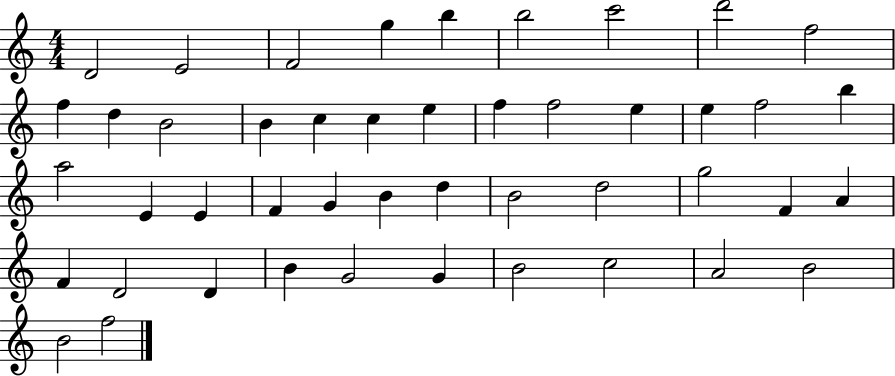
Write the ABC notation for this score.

X:1
T:
M:4/4
L:1/8
K:C
D4 E4 | F4 g2 b2 | b4 c'4 | d'4 f4 |
f2 d2 B4 | B2 c2 c2 e2 | f2 f4 e2 | e2 f4 b2 |
a4 E2 E2 | F2 G2 B2 d2 | B4 d4 | g4 F2 A2 |
F2 D4 D2 | B2 G4 G2 | B4 c4 | A4 B4 |
B4 f4 |]